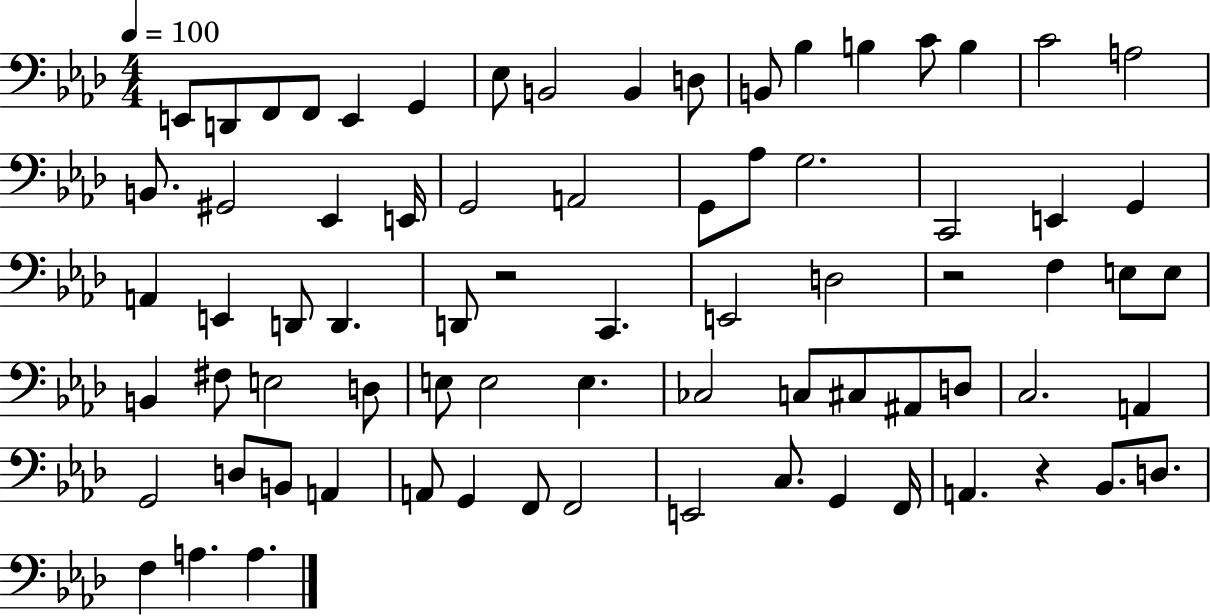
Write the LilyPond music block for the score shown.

{
  \clef bass
  \numericTimeSignature
  \time 4/4
  \key aes \major
  \tempo 4 = 100
  e,8 d,8 f,8 f,8 e,4 g,4 | ees8 b,2 b,4 d8 | b,8 bes4 b4 c'8 b4 | c'2 a2 | \break b,8. gis,2 ees,4 e,16 | g,2 a,2 | g,8 aes8 g2. | c,2 e,4 g,4 | \break a,4 e,4 d,8 d,4. | d,8 r2 c,4. | e,2 d2 | r2 f4 e8 e8 | \break b,4 fis8 e2 d8 | e8 e2 e4. | ces2 c8 cis8 ais,8 d8 | c2. a,4 | \break g,2 d8 b,8 a,4 | a,8 g,4 f,8 f,2 | e,2 c8. g,4 f,16 | a,4. r4 bes,8. d8. | \break f4 a4. a4. | \bar "|."
}